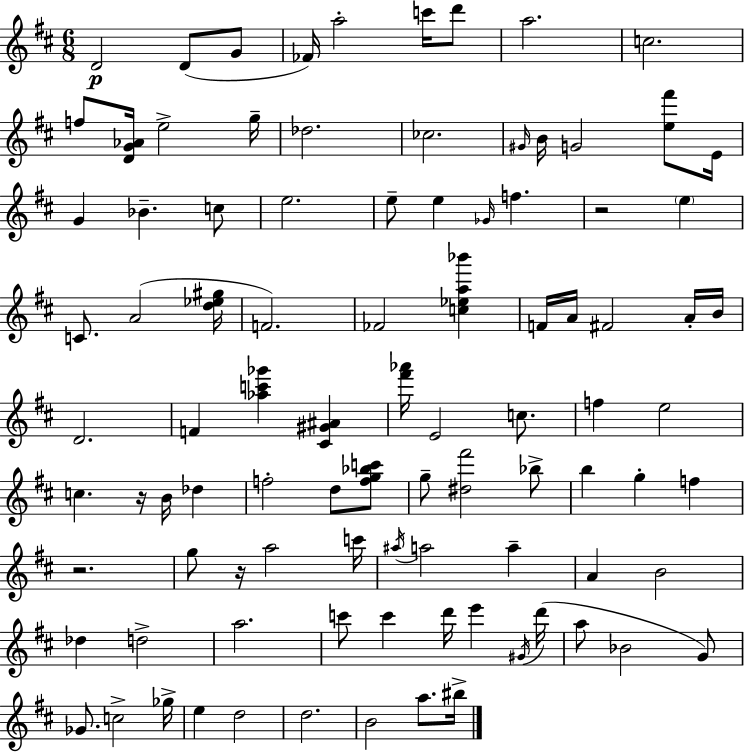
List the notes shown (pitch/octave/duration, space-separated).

D4/h D4/e G4/e Fb4/s A5/h C6/s D6/e A5/h. C5/h. F5/e [D4,G4,Ab4]/s E5/h G5/s Db5/h. Cb5/h. {G#4/s} B4/s G4/h [E5,F#6]/e E4/s G4/q Bb4/q. C5/e E5/h. E5/e E5/q {Gb4/s} F5/q. R/h E5/q C4/e. A4/h [D5,Eb5,G#5]/s F4/h. Fb4/h [C5,Eb5,A5,Bb6]/q F4/s A4/s F#4/h A4/s B4/s D4/h. F4/q [Ab5,C6,Gb6]/q [C#4,G#4,A#4]/q [F#6,Ab6]/s E4/h C5/e. F5/q E5/h C5/q. R/s B4/s Db5/q F5/h D5/e [F5,G5,Bb5,C6]/e G5/e [D#5,F#6]/h Bb5/e B5/q G5/q F5/q R/h. G5/e R/s A5/h C6/s {A#5/s} A5/h A5/q A4/q B4/h Db5/q D5/h A5/h. C6/e C6/q D6/s E6/q {G#4/s} D6/s A5/e Bb4/h G4/e Gb4/e. C5/h Gb5/s E5/q D5/h D5/h. B4/h A5/e. B#5/s